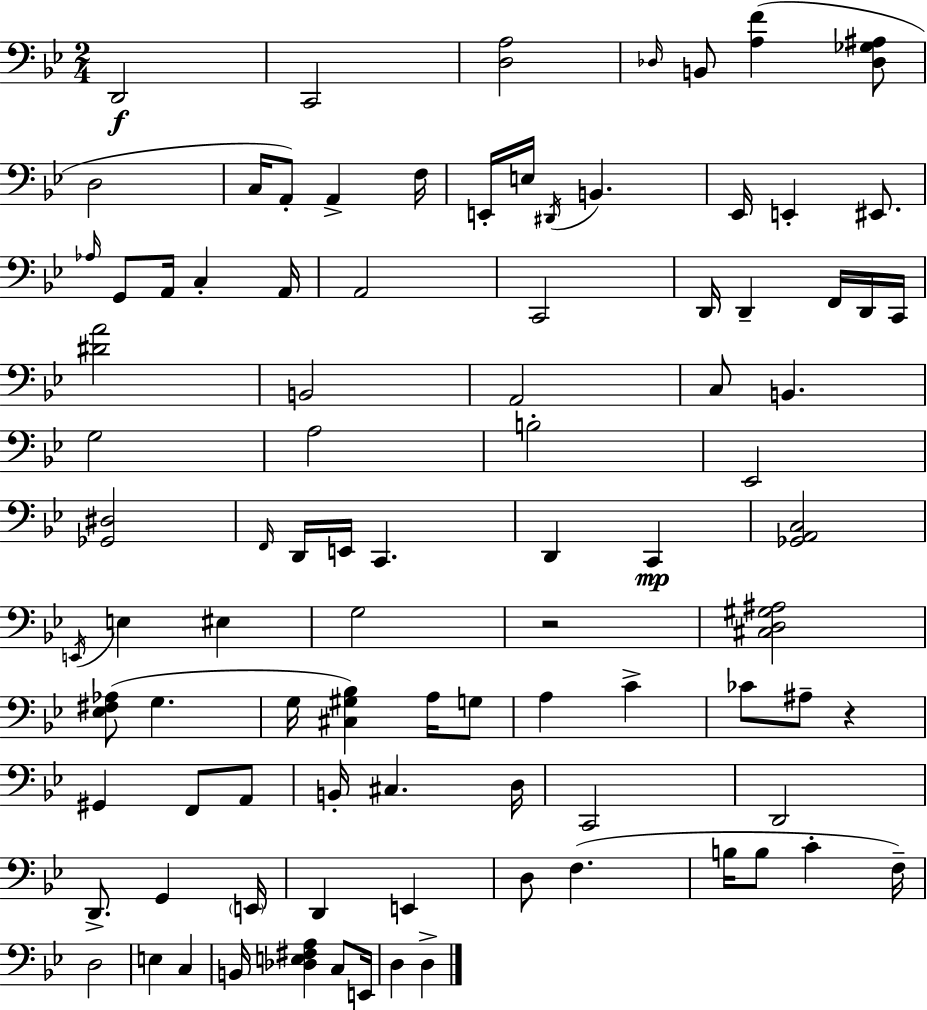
X:1
T:
M:2/4
L:1/8
K:Gm clef=bass
!f!D,,4 | C,,4 | [D,A,]4 | {_D,/2} =B,, ([A,F]2 [_D,_G,^A,] |
D,4 | C,/2 .A,,) !accent!A,,2 F,/2 | .=E,,/2 =E,/2 {/^D,,/2} =B,,3 | E,,/2 .=E,,2 ^E,,3/2 |
{_A,/2} G,, =A,,/2 .C,2 =A,,/2 | A,,4 | C,,4 | D,,/2 !tenuto!D,,2 F,,/2 D,,/2 C,,/2 |
[^DA]4 | =B,,4 | A,,4 | C, =B,,3 |
G,4 | A,4 | .=B,4 | E,,4 |
[_G,,^D,]4 | {F,,/2} D,,/2 =E,,/2 C,,3 | D,,2 !mp!C,,2 | [_G,,A,,C,]4 |
{/=E,,/2} =E,2 ^E,2 | G,4 | z4 | [^C,D,^G,^A,]4 |
([E,^F,_A,] G,3 | G,/2 [^C,^G,B,]2) A,/2 =G, | A,2 !accent!C2 | _C !tenuto!^A, z2 |
^G,,2 F,, A,, | .=B,,/2 ^C,3 D,/2 | C,,4 | D,,4 |
!accent!D,,3/2 G,,2 =E,,/2 | D,,2 =E,,2 | D, (F,3 | =B,/2 =B, .C2 !tenuto!F,/2) |
D,4 | =E,2 C,2 | =B,,/2 [_D,=E,^F,A,]2 C, =E,,/2 | D,2 !accent!D,2 |]